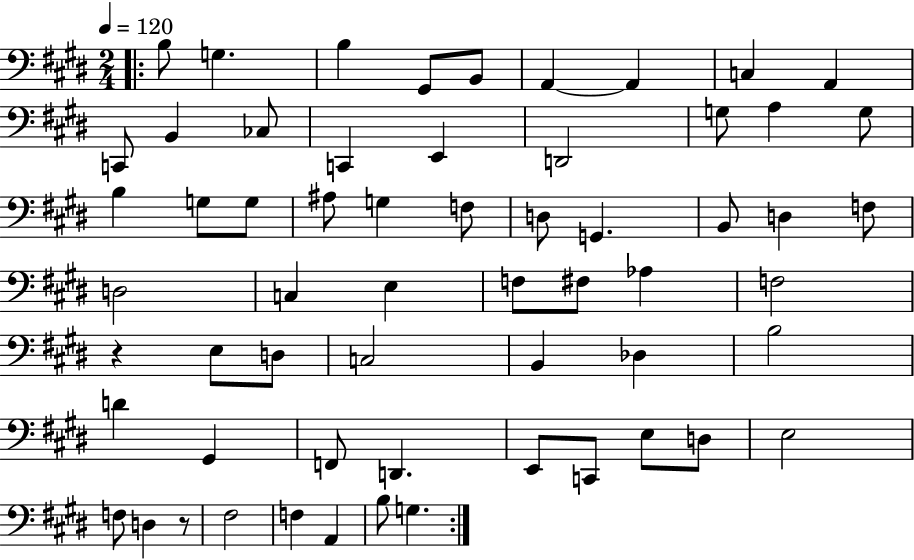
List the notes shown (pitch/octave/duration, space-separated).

B3/e G3/q. B3/q G#2/e B2/e A2/q A2/q C3/q A2/q C2/e B2/q Cb3/e C2/q E2/q D2/h G3/e A3/q G3/e B3/q G3/e G3/e A#3/e G3/q F3/e D3/e G2/q. B2/e D3/q F3/e D3/h C3/q E3/q F3/e F#3/e Ab3/q F3/h R/q E3/e D3/e C3/h B2/q Db3/q B3/h D4/q G#2/q F2/e D2/q. E2/e C2/e E3/e D3/e E3/h F3/e D3/q R/e F#3/h F3/q A2/q B3/e G3/q.